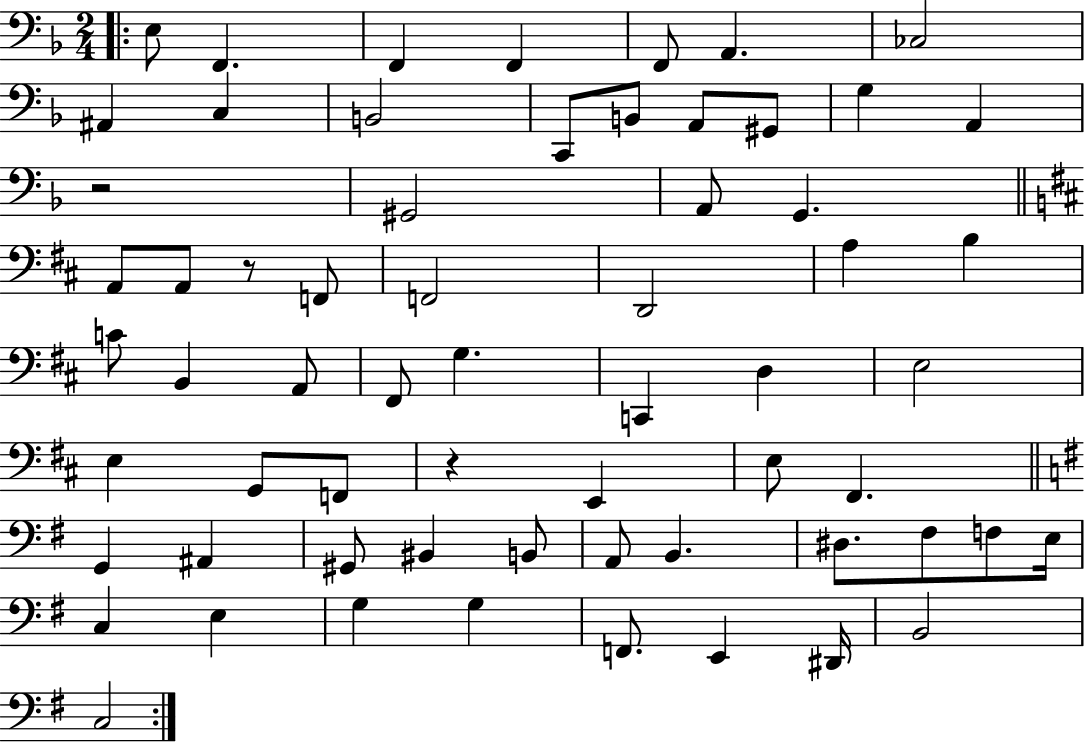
{
  \clef bass
  \numericTimeSignature
  \time 2/4
  \key f \major
  \repeat volta 2 { \bar ".|:" e8 f,4. | f,4 f,4 | f,8 a,4. | ces2 | \break ais,4 c4 | b,2 | c,8 b,8 a,8 gis,8 | g4 a,4 | \break r2 | gis,2 | a,8 g,4. | \bar "||" \break \key d \major a,8 a,8 r8 f,8 | f,2 | d,2 | a4 b4 | \break c'8 b,4 a,8 | fis,8 g4. | c,4 d4 | e2 | \break e4 g,8 f,8 | r4 e,4 | e8 fis,4. | \bar "||" \break \key e \minor g,4 ais,4 | gis,8 bis,4 b,8 | a,8 b,4. | dis8. fis8 f8 e16 | \break c4 e4 | g4 g4 | f,8. e,4 dis,16 | b,2 | \break c2 | }
}